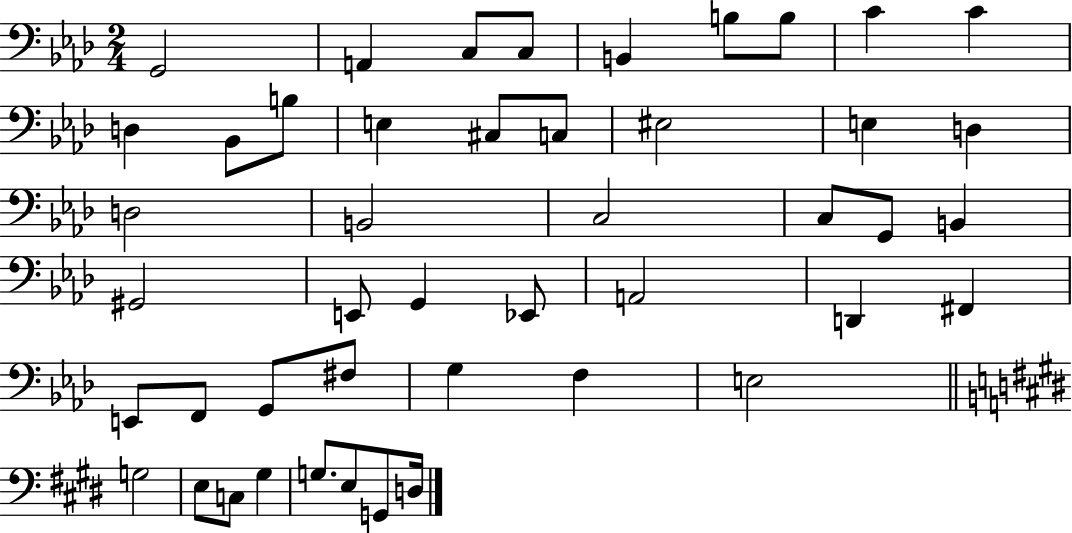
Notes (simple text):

G2/h A2/q C3/e C3/e B2/q B3/e B3/e C4/q C4/q D3/q Bb2/e B3/e E3/q C#3/e C3/e E#3/h E3/q D3/q D3/h B2/h C3/h C3/e G2/e B2/q G#2/h E2/e G2/q Eb2/e A2/h D2/q F#2/q E2/e F2/e G2/e F#3/e G3/q F3/q E3/h G3/h E3/e C3/e G#3/q G3/e. E3/e G2/e D3/s